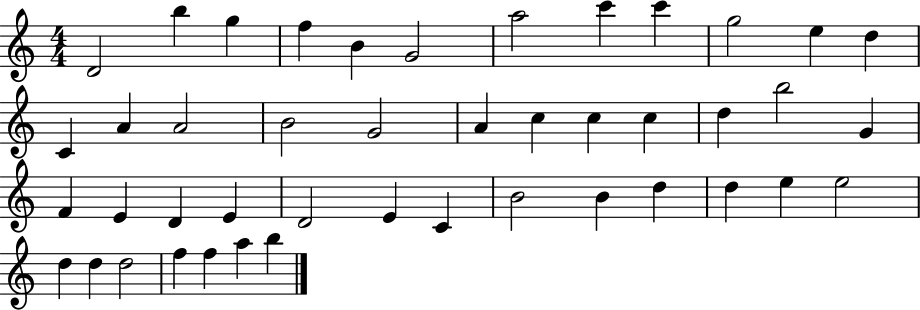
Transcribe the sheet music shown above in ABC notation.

X:1
T:
M:4/4
L:1/8
K:C
D4 b2 g2 | f2 B2 G4 | a4 c'2 c'2 | g4 e2 d2 |
C2 A2 A4 | B4 G4 | A2 c2 c2 c2 | d2 b4 G2 |
F2 E2 D2 E2 | D4 E2 C2 | B4 B2 d2 | d2 e2 e4 |
d2 d2 d4 | f2 f2 a2 b2 |]